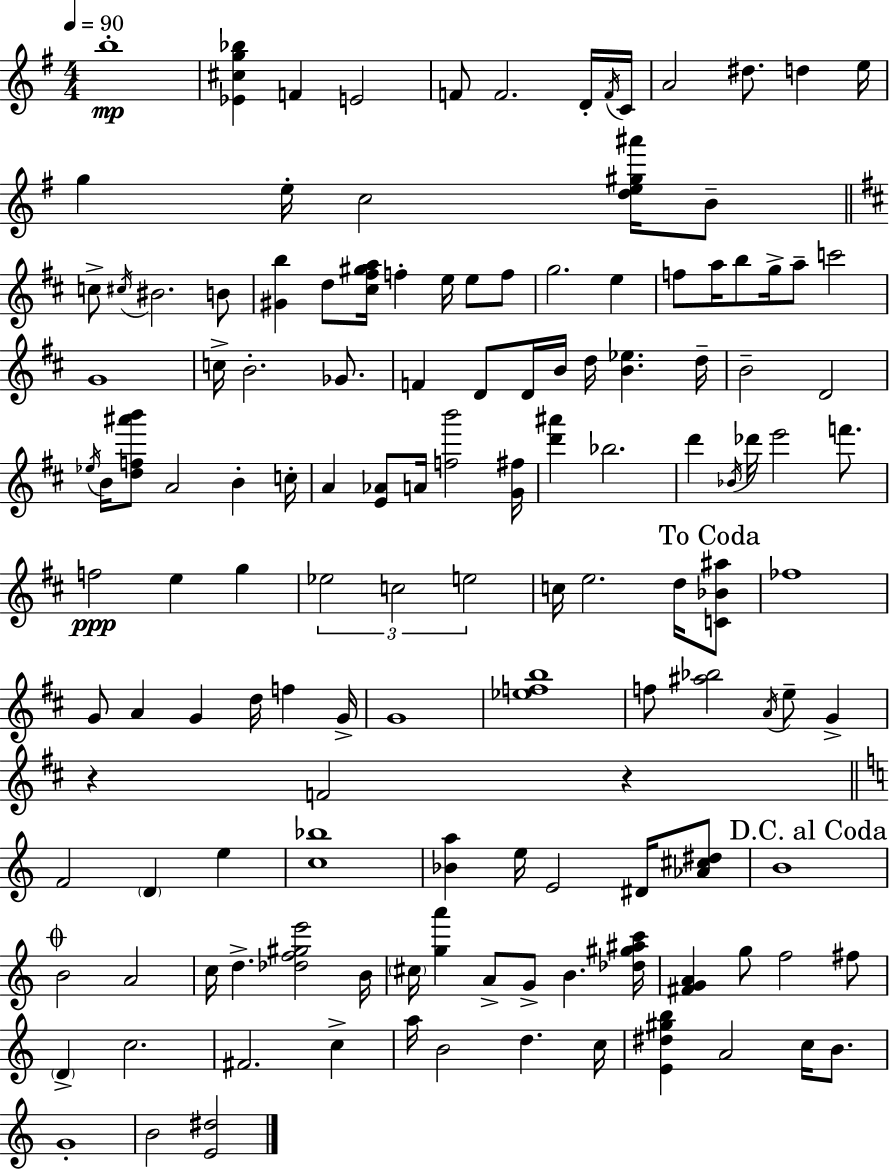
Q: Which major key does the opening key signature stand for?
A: G major